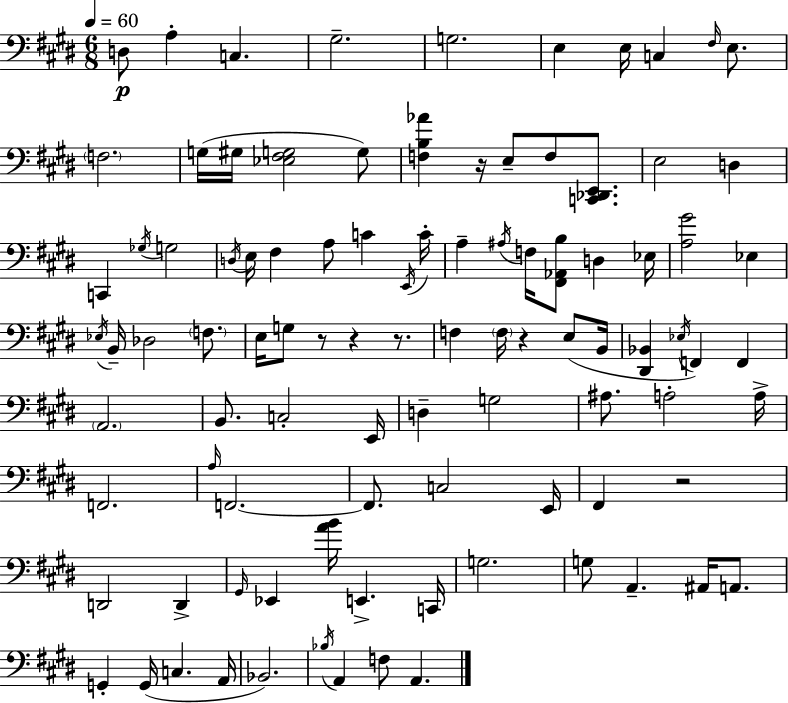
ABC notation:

X:1
T:
M:6/8
L:1/8
Q:1/4=60
K:E clef=bass
!p!=D, .A,2 =C,3 | !tenuto!G,6 | =G,6 | E,2 E,/2 =C,2 {F,/2} E,3/2 |
=F,6 | (=G,/2 ^G,/2 [_E,F,=G,]4 =G,) | [=F,B,_A]2 z/2 !tenuto!E, =F, [=C,,_D,,E,,]3/2 | E,4 =D,2 |
=C,,2 {/_G,/2} =G,4 | {/=D,/2} E,/2 F,2 A, =C2 {/E,,/2} .=C/2 | !tenuto!A,2 {/^A,/2} =F,/2 [^F,,_A,,B,] =D,2 _E,/2 | [A,G]4 _E,2 |
{/_E,/2} !tenuto!B,,/2 _D,4 =F,3/2 | E,/2 =G, z z2 z3/2 | =F,2 =F,/2 z2 (E, B,,/2 | [D,,_B,,]2 {/_E,/2} =F,,2) =F,,2 |
A,,6 | B,,3/2 .=C,4 E,,/2 | !tenuto!=D,2 =G,4 | ^A,3/2 .=A,4 !accent!=A,/2 |
=F,,6 | {A,/2} =F,,6- | =F,,3/2 =C,4 E,,/2 | F,,2 z4 |
=D,,4 !accent!=D,,2 | {G,,/2} _E,,2 [AB]/2 !accent!=E,,3 =C,,/2 | =G,6 | =G, !tenuto!A,,3 ^A,,/2 =A,,3/2 |
.=G,,2 (=G,,/2 =C,3 A,,/2 | _B,,6) | {/_B,/2} A,,2 =F, A,,3 |]